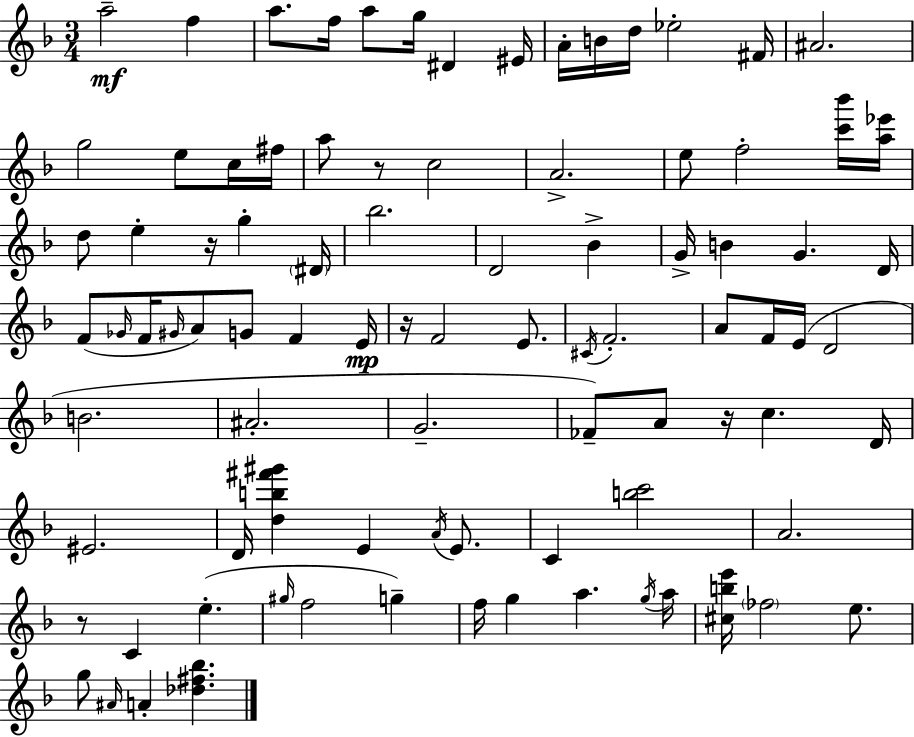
A5/h F5/q A5/e. F5/s A5/e G5/s D#4/q E#4/s A4/s B4/s D5/s Eb5/h F#4/s A#4/h. G5/h E5/e C5/s F#5/s A5/e R/e C5/h A4/h. E5/e F5/h [C6,Bb6]/s [A5,Eb6]/s D5/e E5/q R/s G5/q D#4/s Bb5/h. D4/h Bb4/q G4/s B4/q G4/q. D4/s F4/e {Gb4/s} F4/s {G#4/s} A4/e G4/e F4/q E4/s R/s F4/h E4/e. {C#4/s} F4/h. A4/e F4/s E4/s D4/h B4/h. A#4/h. G4/h. Fb4/e A4/e R/s C5/q. D4/s E#4/h. D4/s [D5,B5,F#6,G#6]/q E4/q {A4/s} E4/e. C4/q [B5,C6]/h A4/h. R/e C4/q E5/q. {G#5/s} F5/h G5/q F5/s G5/q A5/q. {G5/s} A5/s [C#5,B5,E6]/s Fb5/h E5/e. G5/e {A#4/s} A4/q [Db5,F#5,Bb5]/q.